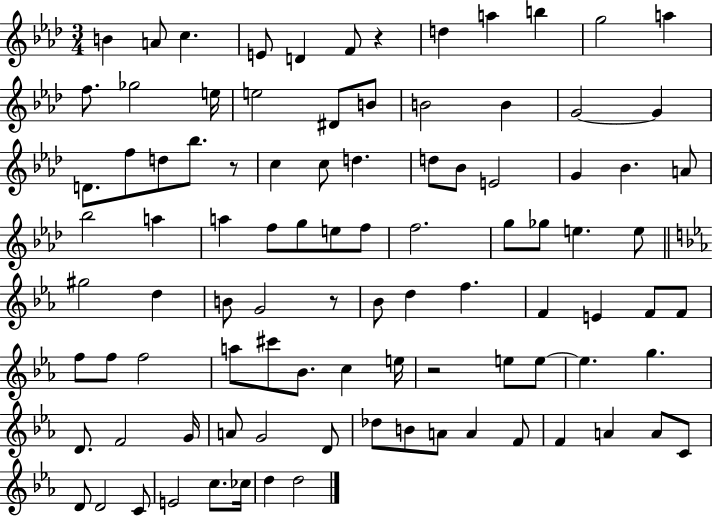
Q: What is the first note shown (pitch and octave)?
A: B4